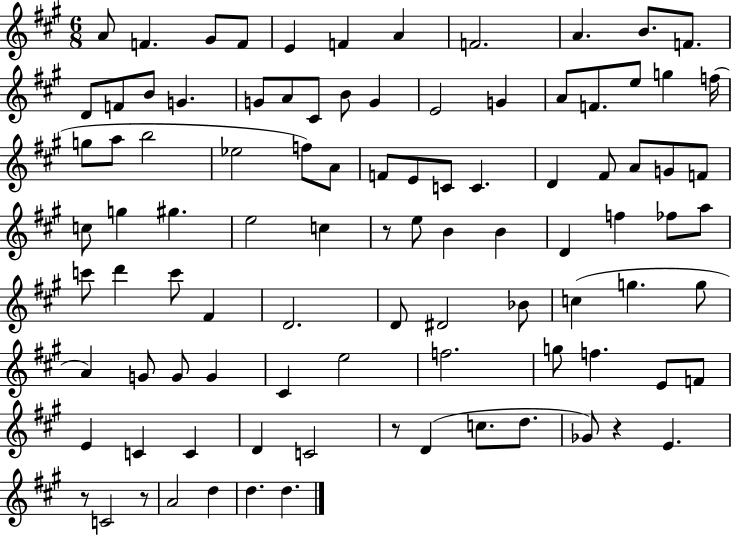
X:1
T:
M:6/8
L:1/8
K:A
A =F3 G =F | E2 =F2 A2 | =F6 | A3 B3/2 =F3/2 |
D =F B =G3 | =G A C B =G2 | E4 =G2 | A =F3/2 e =g2 (=f/2 |
=g a b4 | _e4 =f) A | =F E =C =C3 | D2 F A =G =F |
=c =g2 ^g3 | e4 =c2 | z e B2 B2 | D2 =f2 _f a |
=c' d'2 =c' F2 | D6 | D ^D4 _B | (=c2 =g3 =g |
A2) =G =G =G2 | C2 e4 | =f6 | =g =f3 E =F |
E2 =C2 =C2 | D2 =C4 | z (D2 =c3/2 d3/2 | _G) z2 E3 |
z =C4 z | A4 d2 | d3 d3 |]